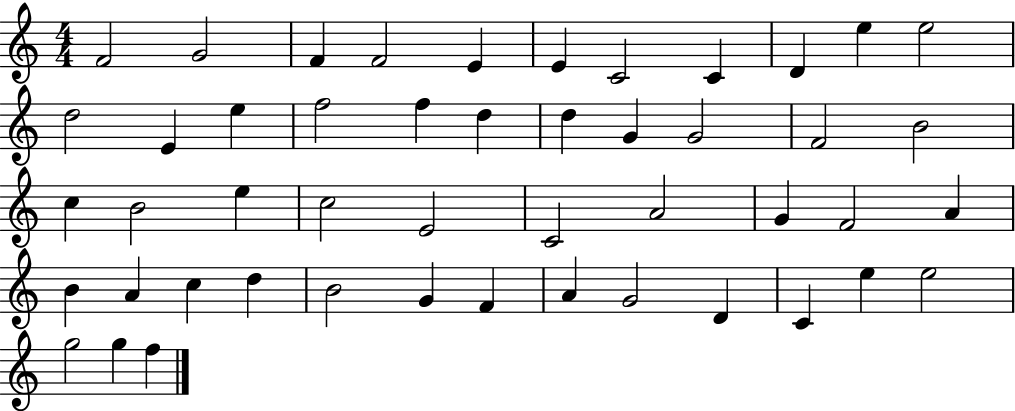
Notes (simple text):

F4/h G4/h F4/q F4/h E4/q E4/q C4/h C4/q D4/q E5/q E5/h D5/h E4/q E5/q F5/h F5/q D5/q D5/q G4/q G4/h F4/h B4/h C5/q B4/h E5/q C5/h E4/h C4/h A4/h G4/q F4/h A4/q B4/q A4/q C5/q D5/q B4/h G4/q F4/q A4/q G4/h D4/q C4/q E5/q E5/h G5/h G5/q F5/q